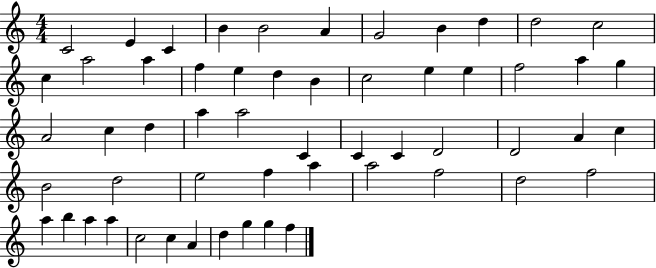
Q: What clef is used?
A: treble